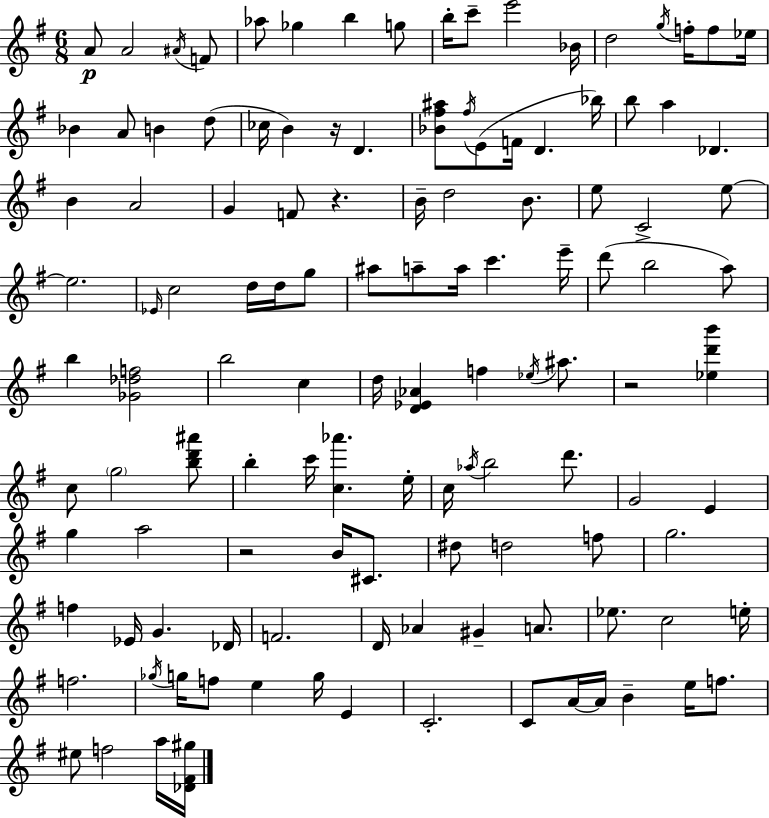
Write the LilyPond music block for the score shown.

{
  \clef treble
  \numericTimeSignature
  \time 6/8
  \key e \minor
  a'8\p a'2 \acciaccatura { ais'16 } f'8 | aes''8 ges''4 b''4 g''8 | b''16-. c'''8-- e'''2 bes'16 | d''2 \acciaccatura { g''16 } f''16-. f''8 ees''16 | \break bes'4 a'8 b'4 d''8( | ces''16 b'4) r16 d'4. | <bes' fis'' ais''>8 \acciaccatura { fis''16 } e'8( f'16 d'4. bes''16) | b''8 a''4 des'4. | \break b'4 a'2 | g'4 f'8 r4. | b'16-- d''2 b'8. | e''8 c'2-> e''8~ | \break e''2. | \grace { ees'16 } c''2 d''16 d''16 g''8 | ais''8 a''8-- a''16 c'''4. e'''16-- | d'''8( b''2 a''8) | \break b''4 <ges' des'' f''>2 | b''2 c''4 | d''16 <d' ees' aes'>4 f''4 \acciaccatura { ees''16 } ais''8. | r2 <ees'' d''' b'''>4 | \break c''8 \parenthesize g''2 <b'' d''' ais'''>8 | b''4-. c'''16 <c'' aes'''>4. e''16-. | c''16 \acciaccatura { aes''16 } b''2 d'''8. | g'2 e'4 | \break g''4 a''2 | r2 b'16 cis'8. | dis''8 d''2 f''8 | g''2. | \break f''4 ees'16 g'4. des'16 | f'2. | d'16 aes'4 gis'4-- a'8. | ees''8. c''2 e''16-. | \break f''2. | \acciaccatura { ges''16 } g''16 f''8 e''4 g''16 e'4 | c'2.-. | c'8 a'16~ a'16 b'4-- e''16 f''8. | \break eis''8 f''2 a''16 <des' fis' gis''>16 | \bar "|."
}